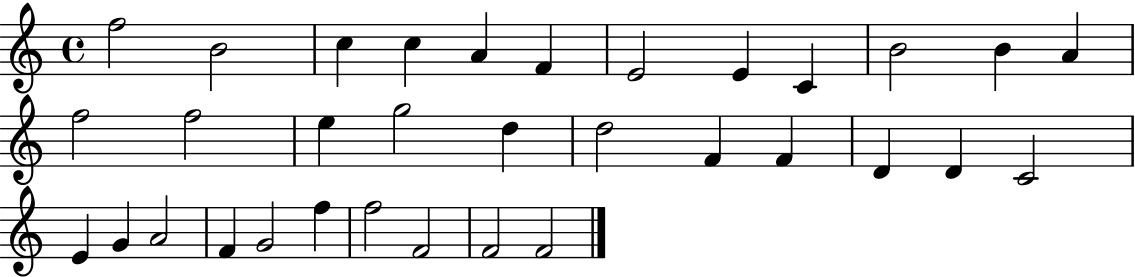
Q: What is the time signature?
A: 4/4